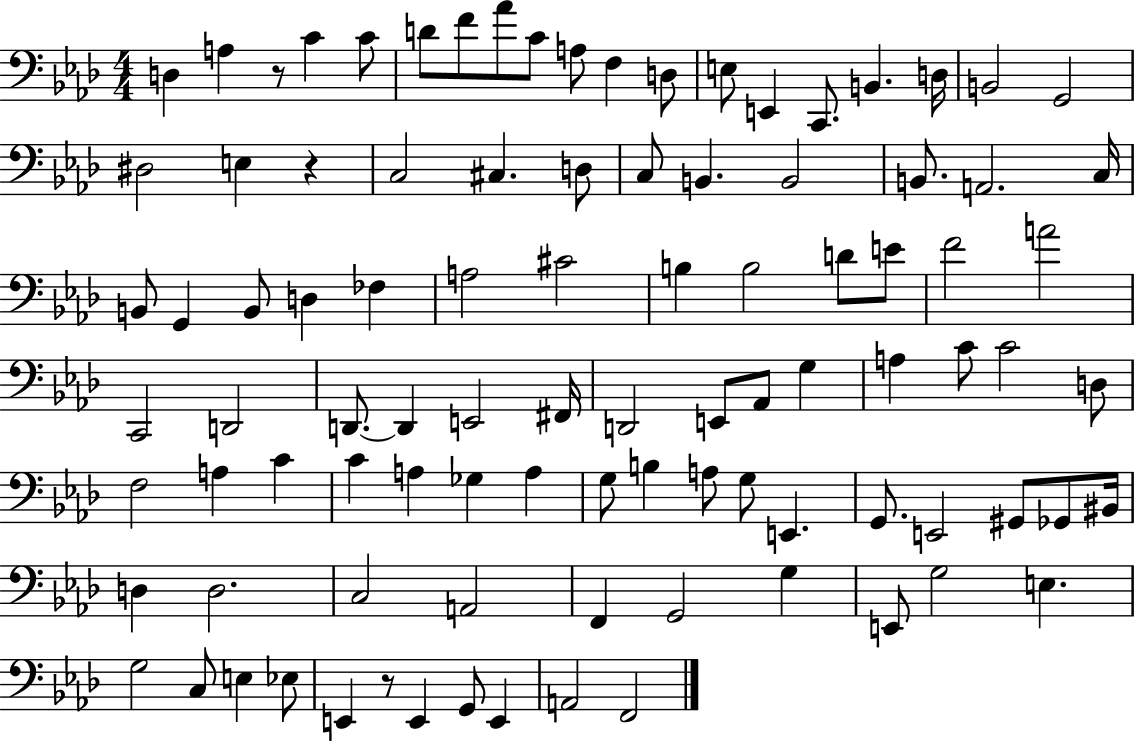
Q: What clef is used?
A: bass